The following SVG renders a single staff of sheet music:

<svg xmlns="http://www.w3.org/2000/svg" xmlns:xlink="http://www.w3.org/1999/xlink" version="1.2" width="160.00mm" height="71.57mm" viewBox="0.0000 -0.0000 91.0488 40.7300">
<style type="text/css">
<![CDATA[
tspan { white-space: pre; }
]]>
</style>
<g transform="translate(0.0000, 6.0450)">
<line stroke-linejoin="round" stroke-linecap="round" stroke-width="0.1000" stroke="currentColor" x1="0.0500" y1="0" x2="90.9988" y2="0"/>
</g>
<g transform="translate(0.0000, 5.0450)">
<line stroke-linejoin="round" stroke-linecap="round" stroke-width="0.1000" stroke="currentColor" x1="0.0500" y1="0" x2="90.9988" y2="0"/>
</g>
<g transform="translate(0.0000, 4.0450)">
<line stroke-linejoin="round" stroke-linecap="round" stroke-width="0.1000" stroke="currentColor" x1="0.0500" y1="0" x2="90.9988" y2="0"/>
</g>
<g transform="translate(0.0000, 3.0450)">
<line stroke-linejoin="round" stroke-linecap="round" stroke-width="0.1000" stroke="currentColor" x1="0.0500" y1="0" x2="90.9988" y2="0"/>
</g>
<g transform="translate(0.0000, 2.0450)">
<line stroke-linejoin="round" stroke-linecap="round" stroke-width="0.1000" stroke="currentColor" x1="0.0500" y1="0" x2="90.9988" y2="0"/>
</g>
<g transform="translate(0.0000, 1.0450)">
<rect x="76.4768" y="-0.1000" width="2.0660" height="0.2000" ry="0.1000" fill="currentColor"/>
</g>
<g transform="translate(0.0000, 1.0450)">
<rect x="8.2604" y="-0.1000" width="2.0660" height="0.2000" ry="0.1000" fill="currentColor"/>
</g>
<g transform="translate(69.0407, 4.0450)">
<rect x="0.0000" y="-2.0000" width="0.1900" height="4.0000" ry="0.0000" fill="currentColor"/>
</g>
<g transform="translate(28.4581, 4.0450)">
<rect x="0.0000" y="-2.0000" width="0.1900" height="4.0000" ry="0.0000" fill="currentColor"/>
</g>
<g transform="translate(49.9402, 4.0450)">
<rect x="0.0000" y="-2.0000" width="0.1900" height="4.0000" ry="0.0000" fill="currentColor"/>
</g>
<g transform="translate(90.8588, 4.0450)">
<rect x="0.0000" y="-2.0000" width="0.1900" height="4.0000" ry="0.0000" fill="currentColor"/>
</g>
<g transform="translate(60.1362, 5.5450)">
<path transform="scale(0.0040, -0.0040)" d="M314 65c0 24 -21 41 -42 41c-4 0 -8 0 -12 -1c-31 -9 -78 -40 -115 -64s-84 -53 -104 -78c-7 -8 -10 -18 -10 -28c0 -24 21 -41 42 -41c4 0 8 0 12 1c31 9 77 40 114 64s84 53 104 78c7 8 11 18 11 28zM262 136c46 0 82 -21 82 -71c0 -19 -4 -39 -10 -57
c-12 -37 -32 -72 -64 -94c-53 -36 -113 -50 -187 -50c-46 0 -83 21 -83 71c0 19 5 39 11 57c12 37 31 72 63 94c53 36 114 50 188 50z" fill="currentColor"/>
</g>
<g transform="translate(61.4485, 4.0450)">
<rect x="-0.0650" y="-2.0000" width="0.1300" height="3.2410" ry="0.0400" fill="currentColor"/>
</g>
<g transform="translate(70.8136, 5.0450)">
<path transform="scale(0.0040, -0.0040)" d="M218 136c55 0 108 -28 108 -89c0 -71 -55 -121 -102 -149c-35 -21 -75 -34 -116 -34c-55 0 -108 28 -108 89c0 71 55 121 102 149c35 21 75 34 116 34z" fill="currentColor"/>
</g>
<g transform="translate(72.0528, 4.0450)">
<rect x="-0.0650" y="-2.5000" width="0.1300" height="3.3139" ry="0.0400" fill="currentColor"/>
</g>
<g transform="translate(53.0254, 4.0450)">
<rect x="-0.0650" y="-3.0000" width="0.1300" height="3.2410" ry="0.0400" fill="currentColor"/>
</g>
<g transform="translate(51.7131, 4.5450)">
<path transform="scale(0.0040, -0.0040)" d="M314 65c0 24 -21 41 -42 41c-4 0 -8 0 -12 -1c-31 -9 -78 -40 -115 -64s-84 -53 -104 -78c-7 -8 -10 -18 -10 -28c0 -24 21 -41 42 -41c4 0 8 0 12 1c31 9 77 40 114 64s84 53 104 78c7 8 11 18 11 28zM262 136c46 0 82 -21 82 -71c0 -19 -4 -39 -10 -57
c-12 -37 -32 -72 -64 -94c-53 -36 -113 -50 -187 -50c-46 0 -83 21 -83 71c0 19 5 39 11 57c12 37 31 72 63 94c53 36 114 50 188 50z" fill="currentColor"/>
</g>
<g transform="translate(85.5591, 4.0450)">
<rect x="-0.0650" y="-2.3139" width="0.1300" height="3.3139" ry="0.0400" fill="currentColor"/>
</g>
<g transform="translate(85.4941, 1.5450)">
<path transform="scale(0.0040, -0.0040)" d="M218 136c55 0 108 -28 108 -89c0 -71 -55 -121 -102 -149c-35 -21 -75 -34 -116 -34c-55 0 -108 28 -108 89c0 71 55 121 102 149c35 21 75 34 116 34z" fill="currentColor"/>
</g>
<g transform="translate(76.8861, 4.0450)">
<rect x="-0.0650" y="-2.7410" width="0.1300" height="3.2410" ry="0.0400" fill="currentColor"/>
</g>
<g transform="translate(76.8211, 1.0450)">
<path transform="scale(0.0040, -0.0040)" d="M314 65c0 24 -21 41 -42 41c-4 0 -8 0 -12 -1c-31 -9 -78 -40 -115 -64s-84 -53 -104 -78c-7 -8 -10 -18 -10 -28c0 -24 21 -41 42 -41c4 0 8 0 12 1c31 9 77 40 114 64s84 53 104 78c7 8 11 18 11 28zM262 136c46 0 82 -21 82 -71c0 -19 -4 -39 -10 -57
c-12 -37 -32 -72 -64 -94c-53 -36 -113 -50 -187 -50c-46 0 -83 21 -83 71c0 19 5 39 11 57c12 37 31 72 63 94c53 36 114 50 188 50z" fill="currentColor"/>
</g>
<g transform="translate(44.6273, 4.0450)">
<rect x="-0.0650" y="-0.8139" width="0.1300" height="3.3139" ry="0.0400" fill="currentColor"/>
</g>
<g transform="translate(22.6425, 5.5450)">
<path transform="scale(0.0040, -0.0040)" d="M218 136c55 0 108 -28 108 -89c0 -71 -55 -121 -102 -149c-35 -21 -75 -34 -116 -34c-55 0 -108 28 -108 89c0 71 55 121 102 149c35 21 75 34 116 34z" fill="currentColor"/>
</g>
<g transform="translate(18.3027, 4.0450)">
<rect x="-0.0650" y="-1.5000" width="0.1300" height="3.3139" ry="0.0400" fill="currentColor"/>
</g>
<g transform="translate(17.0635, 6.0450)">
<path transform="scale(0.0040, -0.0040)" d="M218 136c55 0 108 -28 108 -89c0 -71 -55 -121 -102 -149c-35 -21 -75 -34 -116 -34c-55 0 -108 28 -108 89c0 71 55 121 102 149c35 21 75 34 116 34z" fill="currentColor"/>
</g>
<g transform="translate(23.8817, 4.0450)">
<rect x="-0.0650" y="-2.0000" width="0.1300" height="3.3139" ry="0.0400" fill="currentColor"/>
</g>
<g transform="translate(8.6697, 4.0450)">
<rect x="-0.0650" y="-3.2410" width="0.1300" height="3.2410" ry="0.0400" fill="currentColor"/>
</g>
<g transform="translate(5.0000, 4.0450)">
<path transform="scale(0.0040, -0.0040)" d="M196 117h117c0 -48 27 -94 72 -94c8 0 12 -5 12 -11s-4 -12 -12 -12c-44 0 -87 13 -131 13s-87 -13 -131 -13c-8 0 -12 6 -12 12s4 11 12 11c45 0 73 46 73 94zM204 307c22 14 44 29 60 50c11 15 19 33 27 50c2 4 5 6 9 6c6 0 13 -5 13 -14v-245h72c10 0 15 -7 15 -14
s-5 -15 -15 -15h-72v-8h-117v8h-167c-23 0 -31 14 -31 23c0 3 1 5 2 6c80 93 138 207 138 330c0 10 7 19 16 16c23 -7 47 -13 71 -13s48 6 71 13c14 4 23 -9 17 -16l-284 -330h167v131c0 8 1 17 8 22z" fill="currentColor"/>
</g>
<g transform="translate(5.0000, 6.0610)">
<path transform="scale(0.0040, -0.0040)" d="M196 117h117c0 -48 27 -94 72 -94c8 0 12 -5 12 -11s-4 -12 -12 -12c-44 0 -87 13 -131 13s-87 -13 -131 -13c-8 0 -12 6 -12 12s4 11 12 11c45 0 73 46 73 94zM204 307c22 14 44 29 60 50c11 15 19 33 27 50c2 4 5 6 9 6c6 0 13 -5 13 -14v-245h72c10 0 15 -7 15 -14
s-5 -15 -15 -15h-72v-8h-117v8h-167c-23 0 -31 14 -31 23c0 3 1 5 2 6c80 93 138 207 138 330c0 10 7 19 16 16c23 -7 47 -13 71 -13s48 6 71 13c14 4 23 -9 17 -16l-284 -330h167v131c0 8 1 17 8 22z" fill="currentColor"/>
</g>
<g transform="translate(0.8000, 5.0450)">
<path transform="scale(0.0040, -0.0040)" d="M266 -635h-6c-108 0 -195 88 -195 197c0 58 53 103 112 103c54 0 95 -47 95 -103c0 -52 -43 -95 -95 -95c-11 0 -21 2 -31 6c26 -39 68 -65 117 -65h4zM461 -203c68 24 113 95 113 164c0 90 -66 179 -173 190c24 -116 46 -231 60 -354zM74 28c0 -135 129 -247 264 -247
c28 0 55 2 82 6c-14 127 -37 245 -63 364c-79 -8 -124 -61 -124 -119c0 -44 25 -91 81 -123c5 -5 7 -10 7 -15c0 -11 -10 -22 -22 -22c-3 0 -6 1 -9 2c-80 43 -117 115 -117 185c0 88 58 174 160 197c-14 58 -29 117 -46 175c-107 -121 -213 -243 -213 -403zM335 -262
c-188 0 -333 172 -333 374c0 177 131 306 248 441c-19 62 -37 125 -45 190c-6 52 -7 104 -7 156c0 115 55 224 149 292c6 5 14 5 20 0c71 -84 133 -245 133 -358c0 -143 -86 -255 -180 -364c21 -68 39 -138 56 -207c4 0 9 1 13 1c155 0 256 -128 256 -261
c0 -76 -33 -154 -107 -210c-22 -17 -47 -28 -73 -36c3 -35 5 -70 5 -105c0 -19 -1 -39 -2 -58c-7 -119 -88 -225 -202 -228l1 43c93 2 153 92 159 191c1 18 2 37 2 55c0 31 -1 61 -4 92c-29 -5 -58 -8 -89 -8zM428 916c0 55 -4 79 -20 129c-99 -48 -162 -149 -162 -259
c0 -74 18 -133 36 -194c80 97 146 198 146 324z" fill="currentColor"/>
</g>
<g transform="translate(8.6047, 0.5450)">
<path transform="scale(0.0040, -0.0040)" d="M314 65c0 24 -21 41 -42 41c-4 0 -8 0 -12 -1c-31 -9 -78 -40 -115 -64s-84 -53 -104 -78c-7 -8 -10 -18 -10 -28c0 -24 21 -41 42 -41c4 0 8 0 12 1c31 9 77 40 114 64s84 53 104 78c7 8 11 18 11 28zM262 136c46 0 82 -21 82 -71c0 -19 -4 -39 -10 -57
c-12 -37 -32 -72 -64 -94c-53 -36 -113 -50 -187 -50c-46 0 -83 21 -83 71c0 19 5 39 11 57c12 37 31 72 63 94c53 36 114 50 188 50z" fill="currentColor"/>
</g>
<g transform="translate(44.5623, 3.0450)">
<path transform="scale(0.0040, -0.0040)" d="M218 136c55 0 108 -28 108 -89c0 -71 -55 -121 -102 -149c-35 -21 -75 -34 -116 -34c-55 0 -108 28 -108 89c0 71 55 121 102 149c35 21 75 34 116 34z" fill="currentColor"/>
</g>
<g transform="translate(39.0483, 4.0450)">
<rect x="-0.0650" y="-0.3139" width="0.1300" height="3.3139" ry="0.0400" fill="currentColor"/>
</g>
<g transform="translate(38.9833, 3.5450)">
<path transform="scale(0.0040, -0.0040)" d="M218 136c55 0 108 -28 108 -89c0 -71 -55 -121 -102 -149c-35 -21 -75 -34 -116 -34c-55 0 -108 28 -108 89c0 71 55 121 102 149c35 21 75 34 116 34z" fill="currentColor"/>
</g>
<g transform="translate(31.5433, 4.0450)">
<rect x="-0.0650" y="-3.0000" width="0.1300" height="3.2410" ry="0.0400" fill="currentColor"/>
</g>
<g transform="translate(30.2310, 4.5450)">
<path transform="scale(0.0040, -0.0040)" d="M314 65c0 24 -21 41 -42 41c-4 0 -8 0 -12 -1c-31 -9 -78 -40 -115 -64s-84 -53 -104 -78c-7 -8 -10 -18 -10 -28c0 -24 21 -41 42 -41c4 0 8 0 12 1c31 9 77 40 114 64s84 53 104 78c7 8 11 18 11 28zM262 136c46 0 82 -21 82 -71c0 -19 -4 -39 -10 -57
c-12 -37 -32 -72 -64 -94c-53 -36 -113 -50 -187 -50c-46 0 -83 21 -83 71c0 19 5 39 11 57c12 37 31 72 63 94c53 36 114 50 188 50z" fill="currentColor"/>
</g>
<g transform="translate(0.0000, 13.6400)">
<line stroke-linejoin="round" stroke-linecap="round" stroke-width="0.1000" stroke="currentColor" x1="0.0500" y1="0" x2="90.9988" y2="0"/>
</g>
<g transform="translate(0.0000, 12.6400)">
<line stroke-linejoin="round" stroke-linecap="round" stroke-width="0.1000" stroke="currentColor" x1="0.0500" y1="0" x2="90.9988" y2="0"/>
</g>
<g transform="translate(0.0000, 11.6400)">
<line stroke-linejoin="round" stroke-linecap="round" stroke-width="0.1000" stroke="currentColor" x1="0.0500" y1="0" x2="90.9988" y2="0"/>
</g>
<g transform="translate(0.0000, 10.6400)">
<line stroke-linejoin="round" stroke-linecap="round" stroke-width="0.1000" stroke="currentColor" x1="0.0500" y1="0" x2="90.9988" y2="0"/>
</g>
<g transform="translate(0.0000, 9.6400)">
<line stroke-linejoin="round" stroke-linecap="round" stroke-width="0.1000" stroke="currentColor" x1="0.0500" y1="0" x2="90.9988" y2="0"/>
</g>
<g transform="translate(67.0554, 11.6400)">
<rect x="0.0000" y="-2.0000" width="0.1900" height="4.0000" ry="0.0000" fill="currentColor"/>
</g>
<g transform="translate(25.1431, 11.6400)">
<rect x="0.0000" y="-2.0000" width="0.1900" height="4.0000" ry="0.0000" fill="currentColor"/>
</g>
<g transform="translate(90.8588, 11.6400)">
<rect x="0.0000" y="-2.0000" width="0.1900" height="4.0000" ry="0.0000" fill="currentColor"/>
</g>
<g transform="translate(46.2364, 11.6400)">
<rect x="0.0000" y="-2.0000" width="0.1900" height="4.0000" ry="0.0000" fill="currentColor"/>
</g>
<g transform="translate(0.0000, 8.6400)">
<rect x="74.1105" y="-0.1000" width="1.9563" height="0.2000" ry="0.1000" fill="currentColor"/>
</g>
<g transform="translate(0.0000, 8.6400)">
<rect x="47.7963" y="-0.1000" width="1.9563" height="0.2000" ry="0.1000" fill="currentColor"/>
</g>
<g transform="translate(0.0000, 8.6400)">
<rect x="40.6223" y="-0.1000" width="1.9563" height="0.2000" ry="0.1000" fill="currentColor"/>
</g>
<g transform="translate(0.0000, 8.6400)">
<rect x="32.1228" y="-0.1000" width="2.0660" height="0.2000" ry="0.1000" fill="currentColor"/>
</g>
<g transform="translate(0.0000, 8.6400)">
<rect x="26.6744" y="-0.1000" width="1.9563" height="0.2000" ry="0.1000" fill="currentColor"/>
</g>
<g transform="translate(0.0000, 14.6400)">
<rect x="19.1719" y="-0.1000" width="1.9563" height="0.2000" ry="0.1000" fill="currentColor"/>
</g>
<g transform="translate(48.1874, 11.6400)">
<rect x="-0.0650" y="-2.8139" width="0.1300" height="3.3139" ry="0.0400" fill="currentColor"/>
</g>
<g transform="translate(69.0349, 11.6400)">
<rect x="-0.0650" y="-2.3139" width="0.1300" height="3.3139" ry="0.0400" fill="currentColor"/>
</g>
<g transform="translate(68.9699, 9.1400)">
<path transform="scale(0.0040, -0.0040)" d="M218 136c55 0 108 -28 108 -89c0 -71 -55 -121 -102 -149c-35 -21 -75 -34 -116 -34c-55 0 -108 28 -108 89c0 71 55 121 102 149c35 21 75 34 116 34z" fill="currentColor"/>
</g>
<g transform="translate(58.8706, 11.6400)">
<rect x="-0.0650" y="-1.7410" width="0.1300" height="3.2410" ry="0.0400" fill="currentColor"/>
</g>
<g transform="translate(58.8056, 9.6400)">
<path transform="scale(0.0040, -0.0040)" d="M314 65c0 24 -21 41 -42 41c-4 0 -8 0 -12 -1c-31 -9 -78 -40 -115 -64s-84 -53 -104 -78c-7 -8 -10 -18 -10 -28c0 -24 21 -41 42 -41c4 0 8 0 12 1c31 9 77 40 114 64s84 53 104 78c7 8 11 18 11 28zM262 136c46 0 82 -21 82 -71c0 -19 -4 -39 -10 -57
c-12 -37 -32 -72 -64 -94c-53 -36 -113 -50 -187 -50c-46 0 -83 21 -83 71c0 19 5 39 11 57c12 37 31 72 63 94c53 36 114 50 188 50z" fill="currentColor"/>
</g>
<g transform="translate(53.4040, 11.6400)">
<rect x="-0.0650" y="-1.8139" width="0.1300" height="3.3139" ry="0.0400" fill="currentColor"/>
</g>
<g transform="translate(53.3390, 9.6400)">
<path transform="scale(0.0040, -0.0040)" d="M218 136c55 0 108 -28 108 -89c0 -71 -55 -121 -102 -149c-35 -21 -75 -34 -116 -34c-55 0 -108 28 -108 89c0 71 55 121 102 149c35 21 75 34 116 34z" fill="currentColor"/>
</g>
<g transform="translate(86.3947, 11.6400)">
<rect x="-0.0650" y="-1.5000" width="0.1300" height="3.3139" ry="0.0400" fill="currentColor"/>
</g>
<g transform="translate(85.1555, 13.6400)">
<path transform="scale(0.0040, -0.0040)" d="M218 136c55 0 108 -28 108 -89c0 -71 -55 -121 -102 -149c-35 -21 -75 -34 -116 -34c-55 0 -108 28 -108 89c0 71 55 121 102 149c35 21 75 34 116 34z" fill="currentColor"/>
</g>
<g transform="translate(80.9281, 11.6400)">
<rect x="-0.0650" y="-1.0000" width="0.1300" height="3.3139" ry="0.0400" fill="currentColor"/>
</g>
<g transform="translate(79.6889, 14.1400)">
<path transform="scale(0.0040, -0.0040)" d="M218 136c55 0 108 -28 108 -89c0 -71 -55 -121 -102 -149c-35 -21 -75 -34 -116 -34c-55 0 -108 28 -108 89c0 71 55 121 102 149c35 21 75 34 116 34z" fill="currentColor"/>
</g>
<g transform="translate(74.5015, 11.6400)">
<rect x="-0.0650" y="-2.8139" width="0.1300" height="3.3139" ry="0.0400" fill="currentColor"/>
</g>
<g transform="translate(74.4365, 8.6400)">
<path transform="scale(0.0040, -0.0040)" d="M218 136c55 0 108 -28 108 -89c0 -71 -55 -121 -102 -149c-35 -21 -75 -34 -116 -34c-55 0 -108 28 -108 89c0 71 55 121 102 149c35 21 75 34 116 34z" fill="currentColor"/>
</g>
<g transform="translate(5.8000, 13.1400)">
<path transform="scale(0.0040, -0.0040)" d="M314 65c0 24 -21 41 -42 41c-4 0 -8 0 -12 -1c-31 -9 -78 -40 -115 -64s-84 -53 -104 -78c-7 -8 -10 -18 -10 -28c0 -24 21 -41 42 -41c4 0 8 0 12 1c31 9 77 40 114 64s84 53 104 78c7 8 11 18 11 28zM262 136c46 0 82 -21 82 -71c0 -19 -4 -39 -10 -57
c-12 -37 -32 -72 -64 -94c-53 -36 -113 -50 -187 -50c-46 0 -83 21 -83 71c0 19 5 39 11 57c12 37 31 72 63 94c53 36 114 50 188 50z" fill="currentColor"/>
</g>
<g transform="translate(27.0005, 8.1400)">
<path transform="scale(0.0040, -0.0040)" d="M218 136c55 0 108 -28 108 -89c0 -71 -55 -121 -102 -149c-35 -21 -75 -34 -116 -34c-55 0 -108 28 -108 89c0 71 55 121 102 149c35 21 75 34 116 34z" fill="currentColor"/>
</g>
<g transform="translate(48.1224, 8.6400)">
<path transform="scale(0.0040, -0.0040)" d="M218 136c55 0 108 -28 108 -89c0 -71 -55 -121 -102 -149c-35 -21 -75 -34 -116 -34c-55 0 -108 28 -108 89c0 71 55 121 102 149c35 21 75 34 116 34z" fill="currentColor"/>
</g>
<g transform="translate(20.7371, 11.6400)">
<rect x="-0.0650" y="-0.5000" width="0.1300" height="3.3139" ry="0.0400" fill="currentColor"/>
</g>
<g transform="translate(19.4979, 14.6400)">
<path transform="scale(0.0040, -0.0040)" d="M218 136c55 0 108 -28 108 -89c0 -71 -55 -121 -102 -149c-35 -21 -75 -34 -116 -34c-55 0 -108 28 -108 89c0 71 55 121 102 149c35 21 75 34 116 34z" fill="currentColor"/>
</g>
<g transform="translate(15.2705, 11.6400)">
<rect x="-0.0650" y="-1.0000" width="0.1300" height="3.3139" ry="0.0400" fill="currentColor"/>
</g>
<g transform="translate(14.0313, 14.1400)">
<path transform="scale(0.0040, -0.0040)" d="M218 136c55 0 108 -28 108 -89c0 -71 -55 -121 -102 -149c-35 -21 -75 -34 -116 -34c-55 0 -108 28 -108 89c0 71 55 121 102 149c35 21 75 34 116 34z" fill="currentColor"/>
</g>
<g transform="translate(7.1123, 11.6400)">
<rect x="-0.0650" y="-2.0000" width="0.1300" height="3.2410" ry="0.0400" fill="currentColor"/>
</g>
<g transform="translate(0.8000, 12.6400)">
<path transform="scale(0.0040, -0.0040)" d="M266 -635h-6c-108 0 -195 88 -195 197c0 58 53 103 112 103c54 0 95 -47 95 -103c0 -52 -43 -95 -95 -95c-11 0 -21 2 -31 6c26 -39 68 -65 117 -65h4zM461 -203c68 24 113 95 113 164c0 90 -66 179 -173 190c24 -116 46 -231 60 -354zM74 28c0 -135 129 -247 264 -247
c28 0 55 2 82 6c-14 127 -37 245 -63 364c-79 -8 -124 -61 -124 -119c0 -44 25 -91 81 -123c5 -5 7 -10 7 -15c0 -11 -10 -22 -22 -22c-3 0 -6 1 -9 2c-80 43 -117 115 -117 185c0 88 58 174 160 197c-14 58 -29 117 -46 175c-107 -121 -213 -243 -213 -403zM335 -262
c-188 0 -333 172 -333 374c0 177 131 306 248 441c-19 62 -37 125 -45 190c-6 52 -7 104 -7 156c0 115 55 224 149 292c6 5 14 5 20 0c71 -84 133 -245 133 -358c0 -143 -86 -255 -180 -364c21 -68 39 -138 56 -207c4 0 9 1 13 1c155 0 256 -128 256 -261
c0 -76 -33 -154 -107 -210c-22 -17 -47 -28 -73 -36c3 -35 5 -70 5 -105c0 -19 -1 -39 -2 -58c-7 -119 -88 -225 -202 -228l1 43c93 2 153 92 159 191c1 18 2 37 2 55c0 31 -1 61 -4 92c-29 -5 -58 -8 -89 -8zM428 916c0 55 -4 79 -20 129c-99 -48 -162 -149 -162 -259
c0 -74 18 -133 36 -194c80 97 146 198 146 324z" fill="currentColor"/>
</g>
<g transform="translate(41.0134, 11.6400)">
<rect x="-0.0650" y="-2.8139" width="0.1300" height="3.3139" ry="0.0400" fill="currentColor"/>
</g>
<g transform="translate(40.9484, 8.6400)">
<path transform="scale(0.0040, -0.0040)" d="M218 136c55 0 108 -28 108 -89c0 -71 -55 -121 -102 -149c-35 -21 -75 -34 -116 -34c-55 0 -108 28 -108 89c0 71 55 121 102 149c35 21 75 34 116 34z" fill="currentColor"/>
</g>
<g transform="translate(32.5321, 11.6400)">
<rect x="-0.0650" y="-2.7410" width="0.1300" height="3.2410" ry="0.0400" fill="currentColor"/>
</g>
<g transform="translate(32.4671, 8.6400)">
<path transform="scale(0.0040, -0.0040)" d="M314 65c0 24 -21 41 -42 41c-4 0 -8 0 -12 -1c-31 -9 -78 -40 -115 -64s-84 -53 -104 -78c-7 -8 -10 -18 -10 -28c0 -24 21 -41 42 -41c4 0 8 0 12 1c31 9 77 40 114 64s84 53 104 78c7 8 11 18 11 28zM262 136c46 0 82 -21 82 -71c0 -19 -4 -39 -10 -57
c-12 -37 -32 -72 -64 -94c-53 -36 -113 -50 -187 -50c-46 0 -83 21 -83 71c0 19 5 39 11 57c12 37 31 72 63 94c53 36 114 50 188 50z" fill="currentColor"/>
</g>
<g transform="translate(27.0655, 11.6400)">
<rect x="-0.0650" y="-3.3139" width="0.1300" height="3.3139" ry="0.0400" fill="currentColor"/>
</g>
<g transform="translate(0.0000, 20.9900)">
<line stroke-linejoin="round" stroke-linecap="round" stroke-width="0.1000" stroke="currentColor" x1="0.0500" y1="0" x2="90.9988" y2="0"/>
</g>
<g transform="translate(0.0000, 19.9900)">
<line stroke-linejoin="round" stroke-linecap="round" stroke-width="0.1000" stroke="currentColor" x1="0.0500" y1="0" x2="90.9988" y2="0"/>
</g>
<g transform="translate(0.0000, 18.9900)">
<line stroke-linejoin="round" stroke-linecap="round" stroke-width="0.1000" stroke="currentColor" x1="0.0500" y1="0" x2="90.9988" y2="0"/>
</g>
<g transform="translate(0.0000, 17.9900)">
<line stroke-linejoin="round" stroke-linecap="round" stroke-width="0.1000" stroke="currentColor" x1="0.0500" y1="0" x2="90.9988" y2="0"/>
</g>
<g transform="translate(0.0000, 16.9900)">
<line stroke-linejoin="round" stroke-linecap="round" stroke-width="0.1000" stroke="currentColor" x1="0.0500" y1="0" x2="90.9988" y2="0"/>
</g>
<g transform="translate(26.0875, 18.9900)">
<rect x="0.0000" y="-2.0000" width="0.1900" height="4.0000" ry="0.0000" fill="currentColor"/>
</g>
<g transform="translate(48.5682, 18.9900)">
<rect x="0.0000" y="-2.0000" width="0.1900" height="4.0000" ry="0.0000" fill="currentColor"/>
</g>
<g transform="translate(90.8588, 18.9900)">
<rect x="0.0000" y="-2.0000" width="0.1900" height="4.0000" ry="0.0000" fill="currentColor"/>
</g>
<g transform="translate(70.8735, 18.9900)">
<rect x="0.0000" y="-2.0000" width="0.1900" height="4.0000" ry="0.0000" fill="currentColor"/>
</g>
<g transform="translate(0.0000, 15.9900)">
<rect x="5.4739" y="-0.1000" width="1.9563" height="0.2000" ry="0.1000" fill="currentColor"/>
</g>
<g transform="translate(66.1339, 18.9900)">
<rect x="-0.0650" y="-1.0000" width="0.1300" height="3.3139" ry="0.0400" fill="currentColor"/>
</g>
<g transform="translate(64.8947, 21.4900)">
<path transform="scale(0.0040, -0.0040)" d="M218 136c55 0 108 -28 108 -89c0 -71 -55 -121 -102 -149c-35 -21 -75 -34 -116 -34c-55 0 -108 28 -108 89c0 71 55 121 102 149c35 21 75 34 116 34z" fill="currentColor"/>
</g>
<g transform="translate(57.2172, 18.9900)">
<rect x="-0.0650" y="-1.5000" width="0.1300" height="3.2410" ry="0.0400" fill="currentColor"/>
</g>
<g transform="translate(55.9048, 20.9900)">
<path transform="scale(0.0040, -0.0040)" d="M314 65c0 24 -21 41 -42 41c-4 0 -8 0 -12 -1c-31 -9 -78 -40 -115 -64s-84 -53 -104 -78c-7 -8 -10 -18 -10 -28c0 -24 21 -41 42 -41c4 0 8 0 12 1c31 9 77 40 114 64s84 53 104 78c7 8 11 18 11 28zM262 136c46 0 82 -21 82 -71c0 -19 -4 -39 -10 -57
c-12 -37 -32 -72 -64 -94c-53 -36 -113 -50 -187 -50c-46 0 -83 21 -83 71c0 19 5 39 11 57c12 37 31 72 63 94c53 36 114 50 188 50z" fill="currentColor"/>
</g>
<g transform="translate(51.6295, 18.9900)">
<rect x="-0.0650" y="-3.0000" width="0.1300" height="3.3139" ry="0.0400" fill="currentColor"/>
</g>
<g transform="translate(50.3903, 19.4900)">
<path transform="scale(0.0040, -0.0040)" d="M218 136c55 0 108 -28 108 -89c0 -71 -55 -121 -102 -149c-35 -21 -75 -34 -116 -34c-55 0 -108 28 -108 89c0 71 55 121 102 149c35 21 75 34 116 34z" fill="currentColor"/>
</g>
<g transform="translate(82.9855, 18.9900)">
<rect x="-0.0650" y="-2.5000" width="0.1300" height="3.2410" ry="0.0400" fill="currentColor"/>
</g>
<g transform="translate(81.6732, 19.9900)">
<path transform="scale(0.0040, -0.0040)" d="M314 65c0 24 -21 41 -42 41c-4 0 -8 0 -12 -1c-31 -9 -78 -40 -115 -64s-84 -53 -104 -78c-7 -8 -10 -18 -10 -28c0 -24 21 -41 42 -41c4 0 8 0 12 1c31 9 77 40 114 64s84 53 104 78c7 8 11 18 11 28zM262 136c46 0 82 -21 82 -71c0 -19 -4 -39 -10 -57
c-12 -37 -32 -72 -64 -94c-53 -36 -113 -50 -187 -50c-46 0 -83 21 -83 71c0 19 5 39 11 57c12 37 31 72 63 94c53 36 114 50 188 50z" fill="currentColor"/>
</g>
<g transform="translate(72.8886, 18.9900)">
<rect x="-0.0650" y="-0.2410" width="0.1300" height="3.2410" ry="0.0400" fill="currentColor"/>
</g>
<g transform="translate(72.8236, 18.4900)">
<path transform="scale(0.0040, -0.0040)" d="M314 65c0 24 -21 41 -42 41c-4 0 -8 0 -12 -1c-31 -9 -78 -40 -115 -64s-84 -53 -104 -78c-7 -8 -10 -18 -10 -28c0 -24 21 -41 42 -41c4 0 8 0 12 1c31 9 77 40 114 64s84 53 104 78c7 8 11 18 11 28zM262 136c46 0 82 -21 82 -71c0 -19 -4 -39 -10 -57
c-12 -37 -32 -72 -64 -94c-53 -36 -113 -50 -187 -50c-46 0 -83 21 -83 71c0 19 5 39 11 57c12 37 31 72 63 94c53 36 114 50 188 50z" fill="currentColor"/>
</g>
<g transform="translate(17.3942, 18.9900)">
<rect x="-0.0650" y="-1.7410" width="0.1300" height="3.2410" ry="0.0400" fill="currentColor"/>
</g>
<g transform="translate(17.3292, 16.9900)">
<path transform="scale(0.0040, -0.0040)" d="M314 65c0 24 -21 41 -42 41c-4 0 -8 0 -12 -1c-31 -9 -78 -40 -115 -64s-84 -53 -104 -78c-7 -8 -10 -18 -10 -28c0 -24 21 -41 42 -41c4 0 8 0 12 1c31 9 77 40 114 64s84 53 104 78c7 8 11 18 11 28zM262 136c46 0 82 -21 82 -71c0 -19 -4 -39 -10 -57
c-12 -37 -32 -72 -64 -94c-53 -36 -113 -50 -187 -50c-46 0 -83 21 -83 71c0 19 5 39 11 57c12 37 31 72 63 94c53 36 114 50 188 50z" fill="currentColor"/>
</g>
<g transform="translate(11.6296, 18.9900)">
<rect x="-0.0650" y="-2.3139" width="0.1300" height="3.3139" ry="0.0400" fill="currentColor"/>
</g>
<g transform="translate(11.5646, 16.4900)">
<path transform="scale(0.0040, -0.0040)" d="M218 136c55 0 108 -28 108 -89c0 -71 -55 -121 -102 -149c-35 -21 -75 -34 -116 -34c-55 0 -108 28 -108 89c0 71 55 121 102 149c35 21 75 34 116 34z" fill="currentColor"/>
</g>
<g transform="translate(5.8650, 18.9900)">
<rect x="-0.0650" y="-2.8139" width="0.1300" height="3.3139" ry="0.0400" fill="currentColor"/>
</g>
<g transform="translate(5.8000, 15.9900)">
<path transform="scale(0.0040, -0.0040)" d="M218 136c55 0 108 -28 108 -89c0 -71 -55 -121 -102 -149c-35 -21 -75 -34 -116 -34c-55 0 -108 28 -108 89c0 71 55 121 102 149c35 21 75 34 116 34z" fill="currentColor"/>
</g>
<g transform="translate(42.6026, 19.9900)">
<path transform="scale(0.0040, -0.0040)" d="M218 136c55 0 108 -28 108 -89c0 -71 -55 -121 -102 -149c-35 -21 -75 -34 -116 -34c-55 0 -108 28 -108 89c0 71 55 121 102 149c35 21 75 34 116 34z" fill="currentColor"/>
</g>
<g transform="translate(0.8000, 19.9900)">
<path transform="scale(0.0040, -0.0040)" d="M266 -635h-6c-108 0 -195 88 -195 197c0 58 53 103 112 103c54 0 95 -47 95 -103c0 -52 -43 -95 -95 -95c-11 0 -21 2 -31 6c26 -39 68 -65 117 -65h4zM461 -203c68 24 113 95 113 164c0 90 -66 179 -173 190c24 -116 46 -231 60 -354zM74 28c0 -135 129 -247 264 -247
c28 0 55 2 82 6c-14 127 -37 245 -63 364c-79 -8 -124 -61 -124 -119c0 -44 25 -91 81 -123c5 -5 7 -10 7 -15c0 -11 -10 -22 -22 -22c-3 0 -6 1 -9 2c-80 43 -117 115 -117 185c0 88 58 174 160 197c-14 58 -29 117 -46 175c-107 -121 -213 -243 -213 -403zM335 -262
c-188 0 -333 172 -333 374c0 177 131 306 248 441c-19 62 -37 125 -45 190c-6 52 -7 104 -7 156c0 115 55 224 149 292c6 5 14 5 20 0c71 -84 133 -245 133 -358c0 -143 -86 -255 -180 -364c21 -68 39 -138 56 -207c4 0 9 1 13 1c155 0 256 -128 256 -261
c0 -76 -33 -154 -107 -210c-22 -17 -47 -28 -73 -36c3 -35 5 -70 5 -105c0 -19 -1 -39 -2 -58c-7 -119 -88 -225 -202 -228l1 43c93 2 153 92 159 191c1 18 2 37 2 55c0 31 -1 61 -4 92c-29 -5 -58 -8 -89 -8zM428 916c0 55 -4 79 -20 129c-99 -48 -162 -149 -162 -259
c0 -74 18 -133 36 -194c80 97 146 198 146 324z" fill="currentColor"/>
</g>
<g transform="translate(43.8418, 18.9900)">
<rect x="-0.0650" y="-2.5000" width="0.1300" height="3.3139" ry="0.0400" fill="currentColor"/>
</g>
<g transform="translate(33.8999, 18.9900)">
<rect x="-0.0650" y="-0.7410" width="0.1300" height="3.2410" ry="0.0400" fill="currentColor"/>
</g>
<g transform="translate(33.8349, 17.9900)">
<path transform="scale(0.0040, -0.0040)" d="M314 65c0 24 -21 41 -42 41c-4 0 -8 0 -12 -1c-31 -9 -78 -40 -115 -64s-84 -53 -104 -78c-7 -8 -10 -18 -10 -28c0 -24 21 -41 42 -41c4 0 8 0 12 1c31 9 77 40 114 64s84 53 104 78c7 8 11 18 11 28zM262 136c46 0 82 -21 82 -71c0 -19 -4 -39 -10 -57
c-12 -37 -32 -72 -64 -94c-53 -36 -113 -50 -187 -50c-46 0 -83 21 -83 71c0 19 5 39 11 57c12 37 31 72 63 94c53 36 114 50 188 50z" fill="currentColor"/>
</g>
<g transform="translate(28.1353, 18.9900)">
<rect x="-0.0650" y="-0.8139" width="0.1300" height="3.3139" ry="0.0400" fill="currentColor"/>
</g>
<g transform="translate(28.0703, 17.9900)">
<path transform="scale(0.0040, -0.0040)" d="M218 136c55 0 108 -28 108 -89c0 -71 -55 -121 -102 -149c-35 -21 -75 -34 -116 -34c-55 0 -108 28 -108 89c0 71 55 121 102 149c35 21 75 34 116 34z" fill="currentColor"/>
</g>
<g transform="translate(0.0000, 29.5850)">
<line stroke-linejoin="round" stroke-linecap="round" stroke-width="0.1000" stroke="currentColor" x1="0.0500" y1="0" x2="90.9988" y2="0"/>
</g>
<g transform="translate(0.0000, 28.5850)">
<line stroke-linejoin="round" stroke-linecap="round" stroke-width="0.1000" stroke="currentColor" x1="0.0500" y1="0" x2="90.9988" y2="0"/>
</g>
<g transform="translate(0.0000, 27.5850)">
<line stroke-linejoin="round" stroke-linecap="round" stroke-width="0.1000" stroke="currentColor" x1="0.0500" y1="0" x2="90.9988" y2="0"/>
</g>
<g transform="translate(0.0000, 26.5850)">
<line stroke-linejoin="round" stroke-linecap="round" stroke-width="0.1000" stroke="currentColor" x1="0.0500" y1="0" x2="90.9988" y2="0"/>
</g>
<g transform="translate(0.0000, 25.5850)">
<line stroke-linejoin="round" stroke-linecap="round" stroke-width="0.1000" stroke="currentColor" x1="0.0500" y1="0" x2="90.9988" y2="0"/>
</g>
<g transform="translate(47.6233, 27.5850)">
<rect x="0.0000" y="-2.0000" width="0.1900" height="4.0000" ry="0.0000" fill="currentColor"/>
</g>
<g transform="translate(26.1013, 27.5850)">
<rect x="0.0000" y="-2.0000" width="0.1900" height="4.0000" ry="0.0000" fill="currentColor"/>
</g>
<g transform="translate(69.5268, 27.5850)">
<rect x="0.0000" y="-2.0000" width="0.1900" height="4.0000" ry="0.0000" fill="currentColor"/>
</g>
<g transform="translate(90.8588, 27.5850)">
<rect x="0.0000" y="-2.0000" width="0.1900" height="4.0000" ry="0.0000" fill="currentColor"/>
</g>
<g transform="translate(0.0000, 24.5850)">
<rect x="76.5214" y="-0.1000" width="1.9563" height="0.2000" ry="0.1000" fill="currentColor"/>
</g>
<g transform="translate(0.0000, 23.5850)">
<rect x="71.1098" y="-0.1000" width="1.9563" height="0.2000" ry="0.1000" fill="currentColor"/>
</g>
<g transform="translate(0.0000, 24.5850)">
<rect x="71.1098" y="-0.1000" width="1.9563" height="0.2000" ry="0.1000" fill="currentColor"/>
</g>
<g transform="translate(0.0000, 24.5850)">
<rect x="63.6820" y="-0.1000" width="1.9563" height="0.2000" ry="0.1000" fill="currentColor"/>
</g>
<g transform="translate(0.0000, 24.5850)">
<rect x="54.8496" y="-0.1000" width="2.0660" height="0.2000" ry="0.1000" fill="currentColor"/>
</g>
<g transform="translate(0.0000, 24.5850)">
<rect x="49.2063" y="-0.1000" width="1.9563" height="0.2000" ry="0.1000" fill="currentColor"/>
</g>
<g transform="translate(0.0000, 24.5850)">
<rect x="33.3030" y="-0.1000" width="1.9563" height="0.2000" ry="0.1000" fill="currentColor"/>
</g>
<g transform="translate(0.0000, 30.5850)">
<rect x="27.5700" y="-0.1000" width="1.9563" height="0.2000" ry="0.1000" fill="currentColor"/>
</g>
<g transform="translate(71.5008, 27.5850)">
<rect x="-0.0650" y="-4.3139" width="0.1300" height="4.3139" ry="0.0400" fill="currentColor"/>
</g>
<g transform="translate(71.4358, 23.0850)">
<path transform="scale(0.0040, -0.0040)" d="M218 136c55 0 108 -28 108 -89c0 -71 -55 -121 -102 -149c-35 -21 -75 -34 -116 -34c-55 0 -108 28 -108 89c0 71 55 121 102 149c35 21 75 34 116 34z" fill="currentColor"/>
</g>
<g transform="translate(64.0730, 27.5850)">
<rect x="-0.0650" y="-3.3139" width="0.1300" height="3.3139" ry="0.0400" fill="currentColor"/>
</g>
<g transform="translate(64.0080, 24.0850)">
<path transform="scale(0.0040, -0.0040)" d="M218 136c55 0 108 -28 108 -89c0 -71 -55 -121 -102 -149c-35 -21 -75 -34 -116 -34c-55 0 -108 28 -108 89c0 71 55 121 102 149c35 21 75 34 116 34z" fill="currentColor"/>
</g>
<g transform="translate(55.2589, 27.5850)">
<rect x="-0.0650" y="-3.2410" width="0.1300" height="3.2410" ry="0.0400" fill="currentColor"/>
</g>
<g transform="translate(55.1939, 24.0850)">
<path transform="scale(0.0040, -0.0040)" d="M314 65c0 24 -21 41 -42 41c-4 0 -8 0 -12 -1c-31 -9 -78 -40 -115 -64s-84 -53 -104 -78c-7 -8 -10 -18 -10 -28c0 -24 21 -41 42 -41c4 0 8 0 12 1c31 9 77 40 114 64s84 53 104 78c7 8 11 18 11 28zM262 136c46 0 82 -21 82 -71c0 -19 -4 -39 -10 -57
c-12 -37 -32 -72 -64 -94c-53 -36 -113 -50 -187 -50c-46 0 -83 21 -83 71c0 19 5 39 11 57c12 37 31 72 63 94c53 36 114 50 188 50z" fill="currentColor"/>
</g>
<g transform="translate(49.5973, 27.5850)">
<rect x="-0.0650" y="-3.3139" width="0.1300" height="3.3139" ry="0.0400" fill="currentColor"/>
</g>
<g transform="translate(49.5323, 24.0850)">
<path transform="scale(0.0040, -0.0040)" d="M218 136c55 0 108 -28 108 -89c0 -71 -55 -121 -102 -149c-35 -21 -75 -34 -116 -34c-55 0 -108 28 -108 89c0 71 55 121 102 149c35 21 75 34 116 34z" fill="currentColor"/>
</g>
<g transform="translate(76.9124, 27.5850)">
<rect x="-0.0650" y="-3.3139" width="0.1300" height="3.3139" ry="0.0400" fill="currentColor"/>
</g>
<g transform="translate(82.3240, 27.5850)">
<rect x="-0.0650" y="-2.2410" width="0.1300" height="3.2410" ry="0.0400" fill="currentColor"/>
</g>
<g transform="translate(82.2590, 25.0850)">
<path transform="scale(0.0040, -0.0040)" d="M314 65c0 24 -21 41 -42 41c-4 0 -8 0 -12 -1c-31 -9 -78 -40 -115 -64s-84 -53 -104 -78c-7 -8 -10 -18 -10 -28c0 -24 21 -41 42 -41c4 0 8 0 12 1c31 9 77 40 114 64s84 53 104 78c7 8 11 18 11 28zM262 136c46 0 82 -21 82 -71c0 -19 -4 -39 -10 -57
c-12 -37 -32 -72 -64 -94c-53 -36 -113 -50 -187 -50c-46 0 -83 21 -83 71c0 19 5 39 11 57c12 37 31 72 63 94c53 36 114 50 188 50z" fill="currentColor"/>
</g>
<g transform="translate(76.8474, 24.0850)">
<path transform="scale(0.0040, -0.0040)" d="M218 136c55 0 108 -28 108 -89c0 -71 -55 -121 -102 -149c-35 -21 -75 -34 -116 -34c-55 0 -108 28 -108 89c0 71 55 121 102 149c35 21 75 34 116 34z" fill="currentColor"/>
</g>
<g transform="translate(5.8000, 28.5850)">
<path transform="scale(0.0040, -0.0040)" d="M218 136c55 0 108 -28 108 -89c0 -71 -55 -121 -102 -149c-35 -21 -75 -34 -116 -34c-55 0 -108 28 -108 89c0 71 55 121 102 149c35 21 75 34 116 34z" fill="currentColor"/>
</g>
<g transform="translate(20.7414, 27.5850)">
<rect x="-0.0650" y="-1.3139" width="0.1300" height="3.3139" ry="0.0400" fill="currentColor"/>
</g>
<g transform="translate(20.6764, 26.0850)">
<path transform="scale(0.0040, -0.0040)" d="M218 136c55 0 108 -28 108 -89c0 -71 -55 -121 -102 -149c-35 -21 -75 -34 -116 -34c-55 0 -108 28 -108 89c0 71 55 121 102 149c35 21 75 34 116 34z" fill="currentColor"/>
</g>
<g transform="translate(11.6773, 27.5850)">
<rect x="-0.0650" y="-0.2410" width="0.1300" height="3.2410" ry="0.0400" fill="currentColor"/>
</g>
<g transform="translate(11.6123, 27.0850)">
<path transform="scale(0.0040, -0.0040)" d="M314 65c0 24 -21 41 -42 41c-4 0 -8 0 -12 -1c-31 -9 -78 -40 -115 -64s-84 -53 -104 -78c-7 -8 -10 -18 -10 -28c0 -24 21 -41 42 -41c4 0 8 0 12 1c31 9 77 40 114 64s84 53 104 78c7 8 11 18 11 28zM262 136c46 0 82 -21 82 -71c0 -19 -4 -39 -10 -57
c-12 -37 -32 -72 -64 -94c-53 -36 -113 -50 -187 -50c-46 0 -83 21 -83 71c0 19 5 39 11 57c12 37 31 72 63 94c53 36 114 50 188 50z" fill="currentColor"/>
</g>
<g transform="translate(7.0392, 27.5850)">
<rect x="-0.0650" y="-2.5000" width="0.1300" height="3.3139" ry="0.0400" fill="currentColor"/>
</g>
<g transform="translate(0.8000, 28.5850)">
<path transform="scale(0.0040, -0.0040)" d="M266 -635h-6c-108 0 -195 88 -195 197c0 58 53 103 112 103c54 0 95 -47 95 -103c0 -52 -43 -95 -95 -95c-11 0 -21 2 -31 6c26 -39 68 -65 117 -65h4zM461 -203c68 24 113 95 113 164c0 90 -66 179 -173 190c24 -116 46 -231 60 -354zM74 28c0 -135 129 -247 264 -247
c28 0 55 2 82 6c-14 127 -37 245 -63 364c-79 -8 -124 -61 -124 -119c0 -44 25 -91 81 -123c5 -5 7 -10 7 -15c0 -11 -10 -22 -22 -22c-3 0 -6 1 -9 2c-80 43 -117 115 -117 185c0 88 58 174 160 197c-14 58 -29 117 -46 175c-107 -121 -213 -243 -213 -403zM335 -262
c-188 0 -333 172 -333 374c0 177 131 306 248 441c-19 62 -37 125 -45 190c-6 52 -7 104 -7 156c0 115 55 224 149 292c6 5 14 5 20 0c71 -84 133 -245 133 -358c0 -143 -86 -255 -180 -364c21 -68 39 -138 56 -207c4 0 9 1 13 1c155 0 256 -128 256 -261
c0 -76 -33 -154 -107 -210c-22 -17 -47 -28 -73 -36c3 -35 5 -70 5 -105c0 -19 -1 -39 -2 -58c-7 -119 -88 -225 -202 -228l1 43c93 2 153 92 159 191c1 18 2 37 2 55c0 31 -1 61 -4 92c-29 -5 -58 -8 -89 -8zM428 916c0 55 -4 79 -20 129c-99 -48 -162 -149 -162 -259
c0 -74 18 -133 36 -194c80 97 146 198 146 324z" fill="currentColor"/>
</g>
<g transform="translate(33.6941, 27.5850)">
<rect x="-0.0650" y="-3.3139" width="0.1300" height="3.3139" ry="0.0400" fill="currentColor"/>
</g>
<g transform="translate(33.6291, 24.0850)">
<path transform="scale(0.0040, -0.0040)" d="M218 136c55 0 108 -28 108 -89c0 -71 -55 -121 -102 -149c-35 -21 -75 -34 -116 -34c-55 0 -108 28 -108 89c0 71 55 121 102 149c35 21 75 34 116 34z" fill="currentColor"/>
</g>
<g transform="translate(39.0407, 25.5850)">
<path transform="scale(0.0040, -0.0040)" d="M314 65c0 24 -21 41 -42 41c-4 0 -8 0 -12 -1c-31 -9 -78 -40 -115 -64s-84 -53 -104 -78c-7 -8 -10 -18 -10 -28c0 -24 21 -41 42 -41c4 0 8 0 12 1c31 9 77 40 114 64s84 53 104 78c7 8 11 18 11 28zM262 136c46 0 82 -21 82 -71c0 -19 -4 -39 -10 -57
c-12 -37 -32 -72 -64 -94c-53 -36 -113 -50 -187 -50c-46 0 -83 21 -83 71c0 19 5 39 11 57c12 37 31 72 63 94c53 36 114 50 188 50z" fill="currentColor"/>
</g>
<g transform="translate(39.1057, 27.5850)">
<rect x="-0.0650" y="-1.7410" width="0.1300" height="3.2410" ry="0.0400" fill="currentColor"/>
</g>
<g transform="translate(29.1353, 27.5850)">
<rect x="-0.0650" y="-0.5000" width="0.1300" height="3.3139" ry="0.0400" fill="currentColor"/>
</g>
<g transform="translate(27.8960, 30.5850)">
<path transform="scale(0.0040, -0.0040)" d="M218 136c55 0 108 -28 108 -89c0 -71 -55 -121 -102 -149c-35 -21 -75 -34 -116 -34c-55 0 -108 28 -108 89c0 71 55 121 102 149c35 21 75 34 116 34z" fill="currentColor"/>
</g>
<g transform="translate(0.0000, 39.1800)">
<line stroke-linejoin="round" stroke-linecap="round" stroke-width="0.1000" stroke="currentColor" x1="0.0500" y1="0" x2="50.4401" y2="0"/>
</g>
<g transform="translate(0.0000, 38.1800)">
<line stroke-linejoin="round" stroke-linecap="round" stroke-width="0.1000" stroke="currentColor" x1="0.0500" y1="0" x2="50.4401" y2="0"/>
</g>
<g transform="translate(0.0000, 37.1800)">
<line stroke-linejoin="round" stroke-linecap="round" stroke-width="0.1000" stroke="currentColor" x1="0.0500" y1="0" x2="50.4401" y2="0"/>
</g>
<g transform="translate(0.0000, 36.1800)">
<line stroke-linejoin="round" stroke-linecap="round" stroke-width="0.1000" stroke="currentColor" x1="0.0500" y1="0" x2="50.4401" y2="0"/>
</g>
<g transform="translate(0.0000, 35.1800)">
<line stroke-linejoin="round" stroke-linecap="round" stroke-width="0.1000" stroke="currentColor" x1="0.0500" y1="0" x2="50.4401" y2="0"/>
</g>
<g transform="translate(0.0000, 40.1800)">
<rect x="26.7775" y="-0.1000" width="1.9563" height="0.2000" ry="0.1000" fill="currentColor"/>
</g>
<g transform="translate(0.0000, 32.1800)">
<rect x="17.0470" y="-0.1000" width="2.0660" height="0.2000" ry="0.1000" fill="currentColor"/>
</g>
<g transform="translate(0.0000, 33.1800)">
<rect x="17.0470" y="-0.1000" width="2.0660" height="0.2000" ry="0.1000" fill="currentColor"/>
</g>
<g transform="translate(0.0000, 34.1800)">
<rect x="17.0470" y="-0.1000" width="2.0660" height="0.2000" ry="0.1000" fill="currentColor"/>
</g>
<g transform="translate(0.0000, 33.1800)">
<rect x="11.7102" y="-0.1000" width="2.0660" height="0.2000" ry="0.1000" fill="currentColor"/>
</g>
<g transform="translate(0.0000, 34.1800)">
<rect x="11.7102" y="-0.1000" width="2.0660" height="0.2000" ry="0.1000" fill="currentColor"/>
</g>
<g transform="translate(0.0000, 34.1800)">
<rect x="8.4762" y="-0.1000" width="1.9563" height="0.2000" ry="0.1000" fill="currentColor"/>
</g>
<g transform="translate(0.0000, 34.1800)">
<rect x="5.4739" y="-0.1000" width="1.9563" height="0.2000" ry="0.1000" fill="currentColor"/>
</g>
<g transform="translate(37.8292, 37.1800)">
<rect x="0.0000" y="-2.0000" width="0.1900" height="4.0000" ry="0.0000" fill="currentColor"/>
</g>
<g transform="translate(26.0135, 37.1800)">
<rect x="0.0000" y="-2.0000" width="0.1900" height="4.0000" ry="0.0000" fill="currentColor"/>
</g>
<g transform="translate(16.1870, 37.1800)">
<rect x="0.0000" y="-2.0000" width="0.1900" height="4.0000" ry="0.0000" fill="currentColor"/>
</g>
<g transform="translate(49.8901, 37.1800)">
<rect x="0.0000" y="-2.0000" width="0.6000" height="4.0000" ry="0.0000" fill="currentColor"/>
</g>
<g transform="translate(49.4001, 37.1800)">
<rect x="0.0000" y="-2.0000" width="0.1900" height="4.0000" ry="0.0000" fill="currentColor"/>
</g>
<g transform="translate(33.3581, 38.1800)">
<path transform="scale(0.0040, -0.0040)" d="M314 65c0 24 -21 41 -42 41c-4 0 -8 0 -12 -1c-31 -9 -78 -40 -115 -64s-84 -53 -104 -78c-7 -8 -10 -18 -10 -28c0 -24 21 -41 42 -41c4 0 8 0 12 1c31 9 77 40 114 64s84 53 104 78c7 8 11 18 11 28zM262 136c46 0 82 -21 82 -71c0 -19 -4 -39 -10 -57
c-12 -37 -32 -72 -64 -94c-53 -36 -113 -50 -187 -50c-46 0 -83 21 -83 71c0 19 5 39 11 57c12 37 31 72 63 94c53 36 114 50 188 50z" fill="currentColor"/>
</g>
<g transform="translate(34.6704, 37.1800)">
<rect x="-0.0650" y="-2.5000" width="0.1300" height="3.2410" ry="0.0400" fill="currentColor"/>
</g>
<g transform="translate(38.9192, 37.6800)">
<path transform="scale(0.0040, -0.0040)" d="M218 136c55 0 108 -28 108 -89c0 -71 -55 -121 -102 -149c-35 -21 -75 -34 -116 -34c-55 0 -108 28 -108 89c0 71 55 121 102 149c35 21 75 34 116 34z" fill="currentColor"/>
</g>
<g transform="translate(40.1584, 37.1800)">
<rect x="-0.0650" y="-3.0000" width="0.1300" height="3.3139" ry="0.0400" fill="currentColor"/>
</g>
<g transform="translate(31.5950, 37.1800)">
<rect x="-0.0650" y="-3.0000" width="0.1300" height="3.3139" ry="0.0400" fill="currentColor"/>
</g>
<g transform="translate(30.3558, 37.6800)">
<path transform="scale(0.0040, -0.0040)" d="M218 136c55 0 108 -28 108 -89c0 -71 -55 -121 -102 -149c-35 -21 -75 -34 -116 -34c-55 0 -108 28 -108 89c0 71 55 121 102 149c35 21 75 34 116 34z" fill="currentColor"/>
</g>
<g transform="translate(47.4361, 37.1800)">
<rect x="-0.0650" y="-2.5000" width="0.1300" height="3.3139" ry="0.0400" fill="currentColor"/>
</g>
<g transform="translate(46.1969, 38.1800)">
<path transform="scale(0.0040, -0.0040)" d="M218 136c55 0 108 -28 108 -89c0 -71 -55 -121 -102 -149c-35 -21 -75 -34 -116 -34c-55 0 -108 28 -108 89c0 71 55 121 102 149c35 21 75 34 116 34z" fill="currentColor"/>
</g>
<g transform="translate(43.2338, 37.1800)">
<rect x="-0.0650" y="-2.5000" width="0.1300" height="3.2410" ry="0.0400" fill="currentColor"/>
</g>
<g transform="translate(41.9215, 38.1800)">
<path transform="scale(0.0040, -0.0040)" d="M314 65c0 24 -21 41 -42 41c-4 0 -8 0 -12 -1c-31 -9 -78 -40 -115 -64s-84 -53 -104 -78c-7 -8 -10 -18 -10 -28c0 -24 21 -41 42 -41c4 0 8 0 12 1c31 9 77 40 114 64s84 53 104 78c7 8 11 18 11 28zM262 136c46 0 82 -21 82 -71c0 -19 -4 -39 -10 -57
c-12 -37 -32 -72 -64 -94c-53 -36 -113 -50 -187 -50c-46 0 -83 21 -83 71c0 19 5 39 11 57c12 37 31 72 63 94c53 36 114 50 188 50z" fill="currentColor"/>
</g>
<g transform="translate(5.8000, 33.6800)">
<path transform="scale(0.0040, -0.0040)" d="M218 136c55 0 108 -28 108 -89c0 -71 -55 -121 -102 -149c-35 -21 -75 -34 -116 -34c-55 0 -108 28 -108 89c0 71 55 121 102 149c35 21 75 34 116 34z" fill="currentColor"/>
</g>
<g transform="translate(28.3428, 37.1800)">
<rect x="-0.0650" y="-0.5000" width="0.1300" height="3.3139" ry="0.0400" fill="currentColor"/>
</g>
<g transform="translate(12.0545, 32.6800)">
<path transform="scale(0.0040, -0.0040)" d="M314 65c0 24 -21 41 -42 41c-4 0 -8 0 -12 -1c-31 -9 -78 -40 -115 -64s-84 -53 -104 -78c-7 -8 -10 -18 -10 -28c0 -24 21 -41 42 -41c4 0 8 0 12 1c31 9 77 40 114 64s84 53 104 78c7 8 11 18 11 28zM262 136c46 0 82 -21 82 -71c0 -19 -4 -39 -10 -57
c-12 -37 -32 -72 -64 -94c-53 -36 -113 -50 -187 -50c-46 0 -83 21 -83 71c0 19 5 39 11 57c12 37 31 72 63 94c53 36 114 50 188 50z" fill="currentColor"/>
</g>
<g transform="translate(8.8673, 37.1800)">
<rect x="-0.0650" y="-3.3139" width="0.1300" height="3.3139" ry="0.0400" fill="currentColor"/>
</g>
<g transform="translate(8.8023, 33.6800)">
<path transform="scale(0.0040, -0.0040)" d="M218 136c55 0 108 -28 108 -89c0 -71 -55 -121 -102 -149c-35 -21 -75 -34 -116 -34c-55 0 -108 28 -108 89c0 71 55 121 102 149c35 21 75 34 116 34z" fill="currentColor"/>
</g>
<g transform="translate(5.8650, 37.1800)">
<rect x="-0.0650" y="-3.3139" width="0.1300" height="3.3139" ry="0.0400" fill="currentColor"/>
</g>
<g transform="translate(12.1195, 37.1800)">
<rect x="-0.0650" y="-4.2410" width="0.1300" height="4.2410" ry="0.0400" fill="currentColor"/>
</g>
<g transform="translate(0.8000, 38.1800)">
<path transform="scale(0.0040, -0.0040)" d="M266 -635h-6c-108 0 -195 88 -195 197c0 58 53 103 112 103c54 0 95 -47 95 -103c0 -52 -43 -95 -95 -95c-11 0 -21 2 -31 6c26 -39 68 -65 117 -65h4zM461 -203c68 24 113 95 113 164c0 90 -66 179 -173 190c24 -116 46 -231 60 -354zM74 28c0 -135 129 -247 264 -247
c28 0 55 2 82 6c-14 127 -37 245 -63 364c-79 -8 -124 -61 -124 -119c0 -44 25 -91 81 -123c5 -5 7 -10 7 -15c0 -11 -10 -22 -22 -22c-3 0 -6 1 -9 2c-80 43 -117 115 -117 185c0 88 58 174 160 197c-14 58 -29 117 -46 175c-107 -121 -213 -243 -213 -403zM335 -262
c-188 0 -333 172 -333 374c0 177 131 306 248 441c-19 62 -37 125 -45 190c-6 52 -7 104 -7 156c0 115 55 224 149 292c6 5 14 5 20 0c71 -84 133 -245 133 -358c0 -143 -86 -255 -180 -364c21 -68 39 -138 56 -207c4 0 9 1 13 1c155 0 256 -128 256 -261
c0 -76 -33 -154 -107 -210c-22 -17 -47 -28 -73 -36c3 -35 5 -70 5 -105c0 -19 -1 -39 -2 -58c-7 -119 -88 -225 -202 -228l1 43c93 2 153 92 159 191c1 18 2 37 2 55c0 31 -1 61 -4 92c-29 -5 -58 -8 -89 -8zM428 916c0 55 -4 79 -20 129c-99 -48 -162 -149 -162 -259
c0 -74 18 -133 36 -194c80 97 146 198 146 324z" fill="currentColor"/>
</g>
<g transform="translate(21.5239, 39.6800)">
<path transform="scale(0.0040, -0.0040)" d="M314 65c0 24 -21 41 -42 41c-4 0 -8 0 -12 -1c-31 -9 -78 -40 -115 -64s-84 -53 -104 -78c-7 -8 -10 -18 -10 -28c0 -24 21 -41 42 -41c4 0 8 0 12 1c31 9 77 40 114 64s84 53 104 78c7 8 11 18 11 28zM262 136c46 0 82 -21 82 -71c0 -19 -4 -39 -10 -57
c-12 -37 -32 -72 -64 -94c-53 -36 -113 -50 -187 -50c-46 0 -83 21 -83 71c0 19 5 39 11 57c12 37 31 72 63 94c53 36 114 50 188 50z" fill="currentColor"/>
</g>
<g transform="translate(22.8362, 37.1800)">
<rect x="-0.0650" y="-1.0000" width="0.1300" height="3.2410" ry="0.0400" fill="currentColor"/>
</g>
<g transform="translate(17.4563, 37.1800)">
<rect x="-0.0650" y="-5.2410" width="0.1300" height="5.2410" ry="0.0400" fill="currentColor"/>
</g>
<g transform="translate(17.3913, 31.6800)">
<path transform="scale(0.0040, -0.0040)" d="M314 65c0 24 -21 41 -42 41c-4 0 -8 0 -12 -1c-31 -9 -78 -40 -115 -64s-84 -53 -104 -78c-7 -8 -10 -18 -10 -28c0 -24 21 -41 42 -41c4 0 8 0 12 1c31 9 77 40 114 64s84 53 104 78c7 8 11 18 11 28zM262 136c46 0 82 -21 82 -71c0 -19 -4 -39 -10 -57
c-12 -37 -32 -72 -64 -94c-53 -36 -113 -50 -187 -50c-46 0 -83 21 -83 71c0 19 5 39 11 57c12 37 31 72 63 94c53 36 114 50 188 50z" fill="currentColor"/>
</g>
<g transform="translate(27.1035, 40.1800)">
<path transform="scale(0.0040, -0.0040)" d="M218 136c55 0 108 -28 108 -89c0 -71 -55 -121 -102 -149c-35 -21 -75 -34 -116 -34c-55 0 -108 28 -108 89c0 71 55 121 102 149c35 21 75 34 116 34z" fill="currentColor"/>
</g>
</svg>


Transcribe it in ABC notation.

X:1
T:
M:4/4
L:1/8
K:C
b4 E2 F2 | A4 c2 d2 | A4 F4 | G2 a4 g2 |
F4 D2 C2 | b2 a4 a2 | a2 f2 f4 | g2 a2 D2 E2 |
a2 g2 f4 | d2 d4 G2 | A2 E4 D2 | c4 G4 |
G2 c4 e2 | C2 b2 f4 | b2 b4 b2 | d'2 b2 g4 |
b2 b2 d'4 | f'4 D4 | C2 A2 G4 | A2 G4 G2 |]